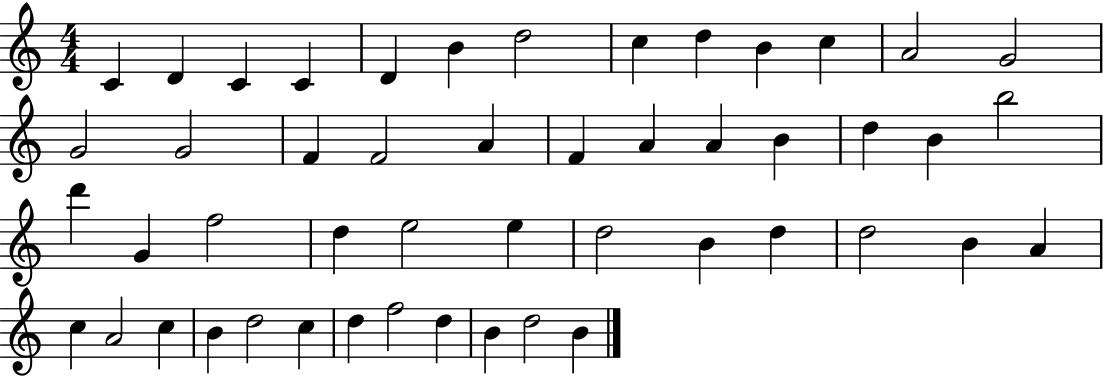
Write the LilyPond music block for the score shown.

{
  \clef treble
  \numericTimeSignature
  \time 4/4
  \key c \major
  c'4 d'4 c'4 c'4 | d'4 b'4 d''2 | c''4 d''4 b'4 c''4 | a'2 g'2 | \break g'2 g'2 | f'4 f'2 a'4 | f'4 a'4 a'4 b'4 | d''4 b'4 b''2 | \break d'''4 g'4 f''2 | d''4 e''2 e''4 | d''2 b'4 d''4 | d''2 b'4 a'4 | \break c''4 a'2 c''4 | b'4 d''2 c''4 | d''4 f''2 d''4 | b'4 d''2 b'4 | \break \bar "|."
}